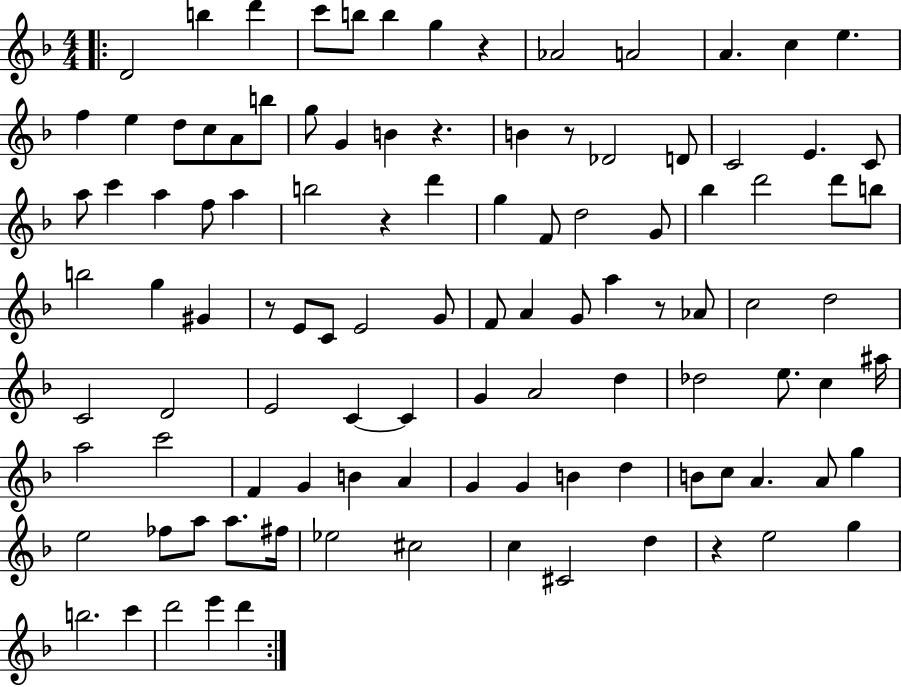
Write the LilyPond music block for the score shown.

{
  \clef treble
  \numericTimeSignature
  \time 4/4
  \key f \major
  \repeat volta 2 { \bar ".|:" d'2 b''4 d'''4 | c'''8 b''8 b''4 g''4 r4 | aes'2 a'2 | a'4. c''4 e''4. | \break f''4 e''4 d''8 c''8 a'8 b''8 | g''8 g'4 b'4 r4. | b'4 r8 des'2 d'8 | c'2 e'4. c'8 | \break a''8 c'''4 a''4 f''8 a''4 | b''2 r4 d'''4 | g''4 f'8 d''2 g'8 | bes''4 d'''2 d'''8 b''8 | \break b''2 g''4 gis'4 | r8 e'8 c'8 e'2 g'8 | f'8 a'4 g'8 a''4 r8 aes'8 | c''2 d''2 | \break c'2 d'2 | e'2 c'4~ c'4 | g'4 a'2 d''4 | des''2 e''8. c''4 ais''16 | \break a''2 c'''2 | f'4 g'4 b'4 a'4 | g'4 g'4 b'4 d''4 | b'8 c''8 a'4. a'8 g''4 | \break e''2 fes''8 a''8 a''8. fis''16 | ees''2 cis''2 | c''4 cis'2 d''4 | r4 e''2 g''4 | \break b''2. c'''4 | d'''2 e'''4 d'''4 | }
}